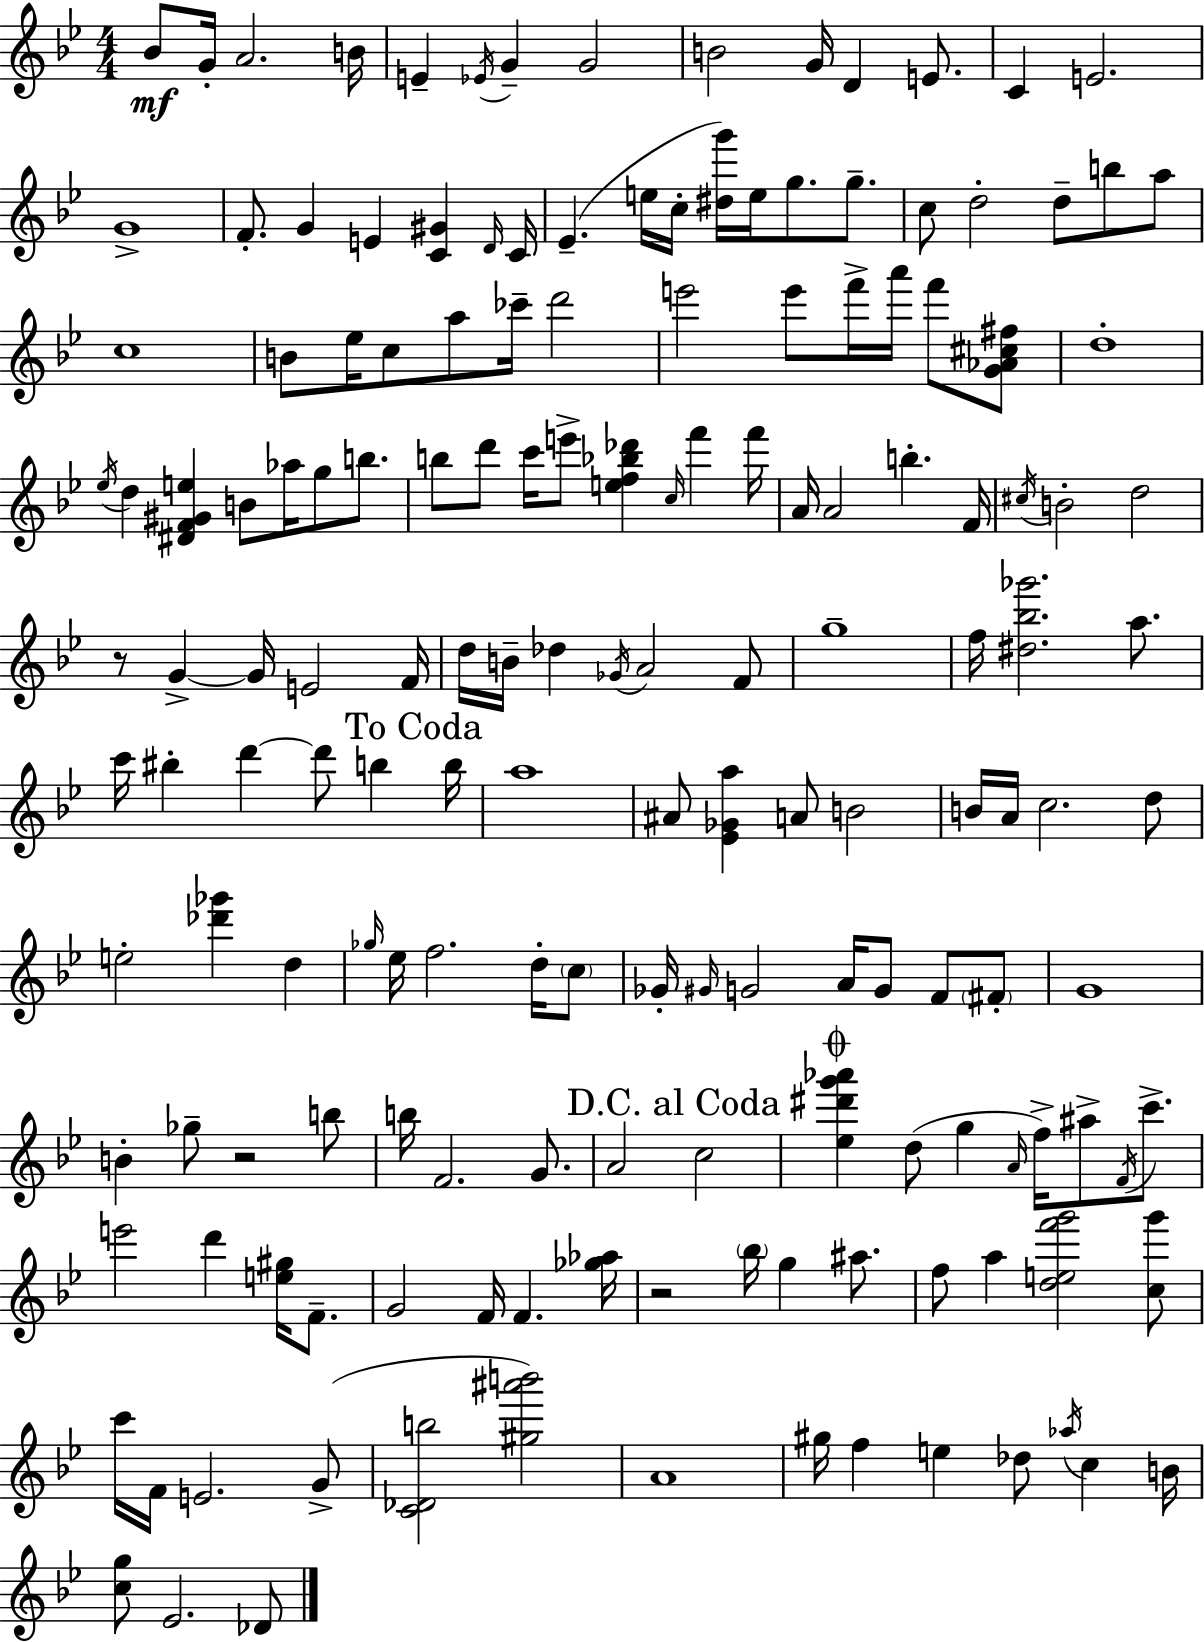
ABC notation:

X:1
T:
M:4/4
L:1/8
K:Gm
!mf!B .G/2 A6 =B/2 | !tenuto!=E2 {/_E/2} !tenuto!G2 G4 | =B4 G/2 D2 =E3/2 | C2 =E6 |
!accent!G8 | .F3/2 G2 =E2 [C^G]2 {D/2} C/2 | (!tenuto!E3 =e/2 .c/2 [^dg']/2) =e/2 g3/2 !tenuto!g3/2 | c .d4 !tenuto!d =b a |
c8 | =B e/2 c a !tenuto!_c'/2 d'4 | =e'4 =e' !accent!f'/2 a'/2 f' [G_A^c^f] | .d8 |
{/e/2} d2 [^DF^G=e]2 =B _a/2 =g =b3/2 | =b d' c'/2 !accent!=e' [=ef_b_d']2 {c/2} f'2 f'/2 | A/2 A4 .=b3 F/2 | {/^c/2} .=B4 d4 |
z !accent!G2- G/2 =E4 F/2 | d/2 !tenuto!=B/2 _d2 {/_G/2} A4 F | !tenuto!g8 | f/2 [^db_g']6 a3/2 |
c'/2 .^b2 d'2- d' =b2 =b/2 "^To Coda"| a8 | ^A [E_G=a]2 =A =B4 | =B/2 A/2 c6 d |
.=e4 [_d'_g']2 =d2 | {_g/2} e/2 f6 .d/2 c | ._G/2 {^G/2} =G4 A/2 =G F .^F | G8 |
.=B2 !tenuto!_g z4 =b | =b/2 F6 G3/2 | A4 c4 "^D.C. al Coda"| !coda![e^d'g'_a']2 (=d g2 {=A/2} !accent!f/2) !accent!^a {/F/2} !accent!c'3/2 |
=e'4 d'2 [=e^g]/2 !tenuto!F3/2 | G4 F/2 F3 [_g_a]/2 | z4 b/2 g2 ^a3/2 | f a2 [d=ef'g']4 [cg'] |
c'/2 F/2 =E6 (!accent!G | [C_D=b]4 [^g^a'=b']4) | A8 | ^g/2 f2 =e2 _d {/_a/2} c2 =B/2 |
[cg] E6 _D |]